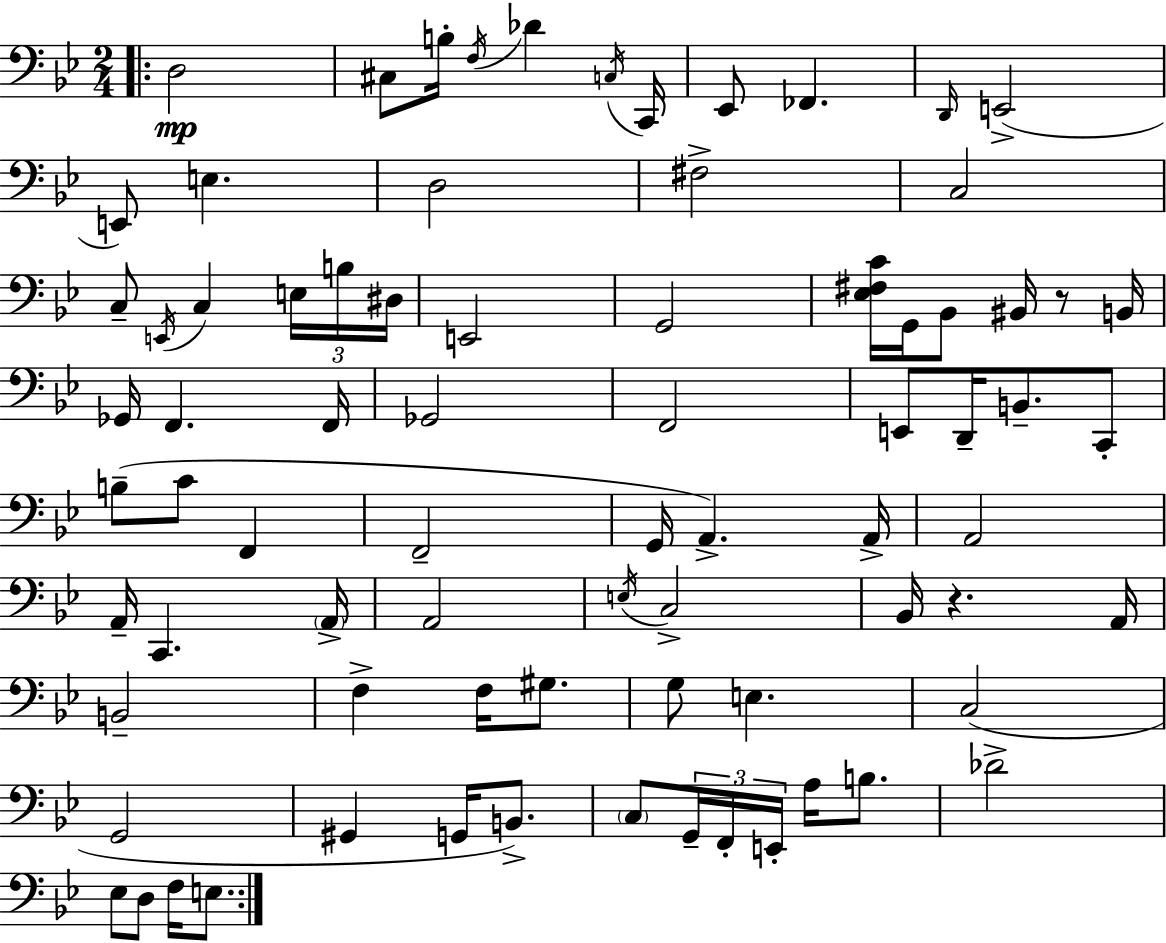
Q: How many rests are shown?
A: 2